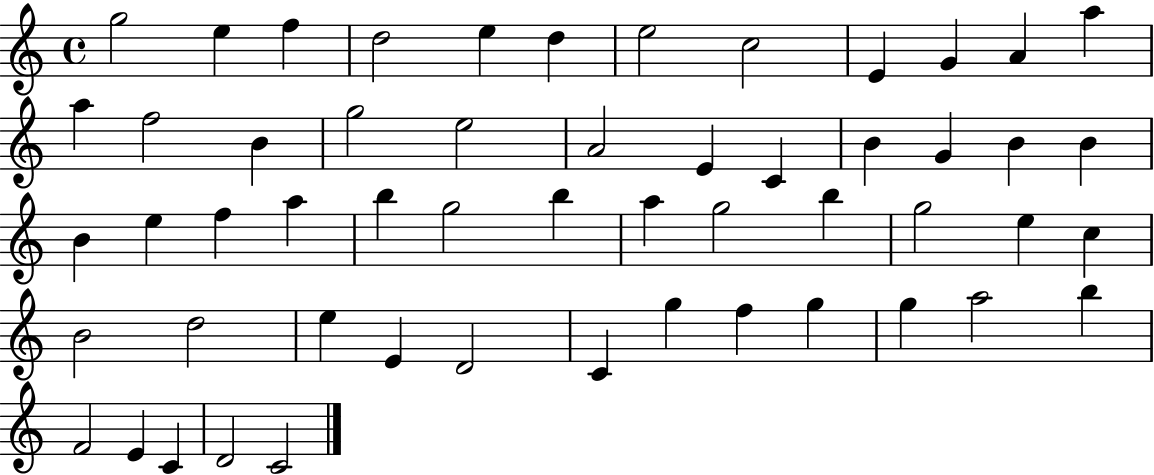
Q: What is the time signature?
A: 4/4